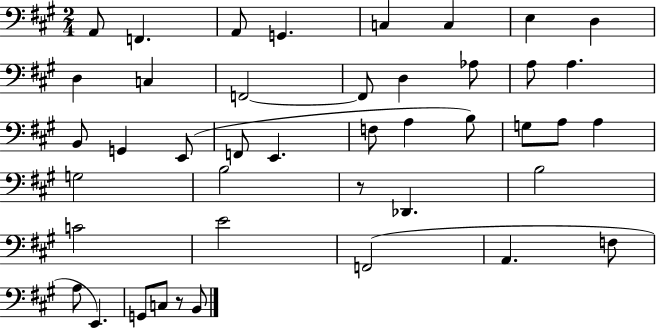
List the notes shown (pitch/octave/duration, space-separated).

A2/e F2/q. A2/e G2/q. C3/q C3/q E3/q D3/q D3/q C3/q F2/h F2/e D3/q Ab3/e A3/e A3/q. B2/e G2/q E2/e F2/e E2/q. F3/e A3/q B3/e G3/e A3/e A3/q G3/h B3/h R/e Db2/q. B3/h C4/h E4/h F2/h A2/q. F3/e A3/e E2/q. G2/e C3/e R/e B2/e